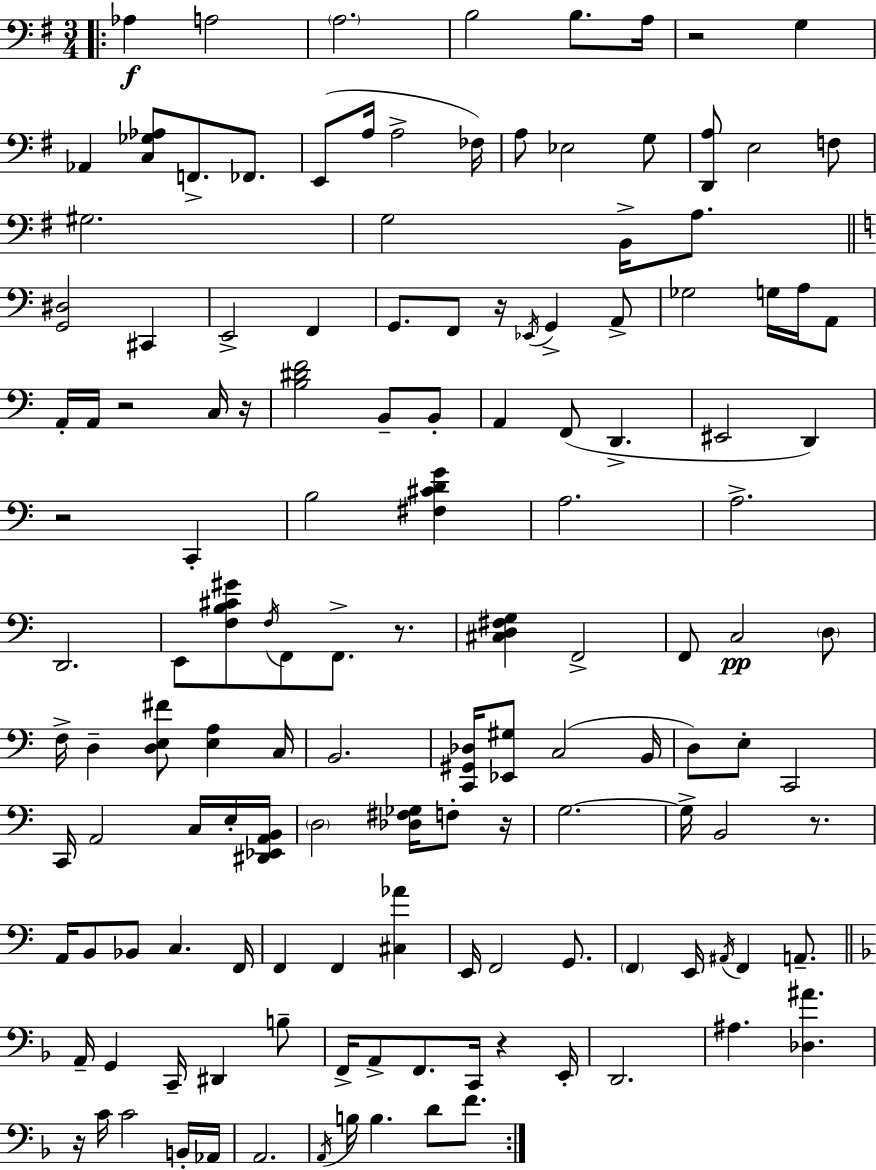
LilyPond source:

{
  \clef bass
  \numericTimeSignature
  \time 3/4
  \key e \minor
  \repeat volta 2 { \bar ".|:" aes4\f a2 | \parenthesize a2. | b2 b8. a16 | r2 g4 | \break aes,4 <c ges aes>8 f,8.-> fes,8. | e,8( a16 a2-> fes16) | a8 ees2 g8 | <d, a>8 e2 f8 | \break gis2. | g2 b,16-> a8. | \bar "||" \break \key a \minor <g, dis>2 cis,4 | e,2-> f,4 | g,8. f,8 r16 \acciaccatura { ees,16 } g,4-> a,8-> | ges2 g16 a16 a,8 | \break a,16-. a,16 r2 c16 r16 | <b dis' f'>2 b,8-- b,8-. | a,4 f,8( d,4.-> | eis,2 d,4) | \break r2 c,4-. | b2 <fis cis' d' g'>4 | a2. | a2.-> | \break d,2. | e,8 <f b cis' gis'>8 \acciaccatura { f16 } f,8 f,8.-> r8. | <cis d fis g>4 f,2-> | f,8 c2\pp \parenthesize d8 | \break f16-> d4-- <d e fis'>8 <e a>4 c16 | b,2. | <c, gis, des>16 <ees, gis>8 c2( b,16 | d8) e8-. c,2 | \break c,16 a,2 c16 e16-. <dis, ees, a, b,>16 | \parenthesize d2 <des fis ges>16 f8-. r16 | g2.~ | g16-> b,2 r8. | \break a,16 b,8 bes,8 c4. f,16 | f,4 f,4 <cis aes'>4 | e,16 f,2 g,8. | \parenthesize f,4 e,16 \acciaccatura { ais,16 } f,4 a,8.-- | \break \bar "||" \break \key f \major a,16-- g,4 c,16-- dis,4 b8-- | f,16-> a,8-> f,8. c,16 r4 e,16-. | d,2. | ais4. <des ais'>4. | \break r16 c'16 c'2 b,16-. aes,16 | a,2. | \acciaccatura { a,16 } b16 b4. d'8 f'8. | }
}